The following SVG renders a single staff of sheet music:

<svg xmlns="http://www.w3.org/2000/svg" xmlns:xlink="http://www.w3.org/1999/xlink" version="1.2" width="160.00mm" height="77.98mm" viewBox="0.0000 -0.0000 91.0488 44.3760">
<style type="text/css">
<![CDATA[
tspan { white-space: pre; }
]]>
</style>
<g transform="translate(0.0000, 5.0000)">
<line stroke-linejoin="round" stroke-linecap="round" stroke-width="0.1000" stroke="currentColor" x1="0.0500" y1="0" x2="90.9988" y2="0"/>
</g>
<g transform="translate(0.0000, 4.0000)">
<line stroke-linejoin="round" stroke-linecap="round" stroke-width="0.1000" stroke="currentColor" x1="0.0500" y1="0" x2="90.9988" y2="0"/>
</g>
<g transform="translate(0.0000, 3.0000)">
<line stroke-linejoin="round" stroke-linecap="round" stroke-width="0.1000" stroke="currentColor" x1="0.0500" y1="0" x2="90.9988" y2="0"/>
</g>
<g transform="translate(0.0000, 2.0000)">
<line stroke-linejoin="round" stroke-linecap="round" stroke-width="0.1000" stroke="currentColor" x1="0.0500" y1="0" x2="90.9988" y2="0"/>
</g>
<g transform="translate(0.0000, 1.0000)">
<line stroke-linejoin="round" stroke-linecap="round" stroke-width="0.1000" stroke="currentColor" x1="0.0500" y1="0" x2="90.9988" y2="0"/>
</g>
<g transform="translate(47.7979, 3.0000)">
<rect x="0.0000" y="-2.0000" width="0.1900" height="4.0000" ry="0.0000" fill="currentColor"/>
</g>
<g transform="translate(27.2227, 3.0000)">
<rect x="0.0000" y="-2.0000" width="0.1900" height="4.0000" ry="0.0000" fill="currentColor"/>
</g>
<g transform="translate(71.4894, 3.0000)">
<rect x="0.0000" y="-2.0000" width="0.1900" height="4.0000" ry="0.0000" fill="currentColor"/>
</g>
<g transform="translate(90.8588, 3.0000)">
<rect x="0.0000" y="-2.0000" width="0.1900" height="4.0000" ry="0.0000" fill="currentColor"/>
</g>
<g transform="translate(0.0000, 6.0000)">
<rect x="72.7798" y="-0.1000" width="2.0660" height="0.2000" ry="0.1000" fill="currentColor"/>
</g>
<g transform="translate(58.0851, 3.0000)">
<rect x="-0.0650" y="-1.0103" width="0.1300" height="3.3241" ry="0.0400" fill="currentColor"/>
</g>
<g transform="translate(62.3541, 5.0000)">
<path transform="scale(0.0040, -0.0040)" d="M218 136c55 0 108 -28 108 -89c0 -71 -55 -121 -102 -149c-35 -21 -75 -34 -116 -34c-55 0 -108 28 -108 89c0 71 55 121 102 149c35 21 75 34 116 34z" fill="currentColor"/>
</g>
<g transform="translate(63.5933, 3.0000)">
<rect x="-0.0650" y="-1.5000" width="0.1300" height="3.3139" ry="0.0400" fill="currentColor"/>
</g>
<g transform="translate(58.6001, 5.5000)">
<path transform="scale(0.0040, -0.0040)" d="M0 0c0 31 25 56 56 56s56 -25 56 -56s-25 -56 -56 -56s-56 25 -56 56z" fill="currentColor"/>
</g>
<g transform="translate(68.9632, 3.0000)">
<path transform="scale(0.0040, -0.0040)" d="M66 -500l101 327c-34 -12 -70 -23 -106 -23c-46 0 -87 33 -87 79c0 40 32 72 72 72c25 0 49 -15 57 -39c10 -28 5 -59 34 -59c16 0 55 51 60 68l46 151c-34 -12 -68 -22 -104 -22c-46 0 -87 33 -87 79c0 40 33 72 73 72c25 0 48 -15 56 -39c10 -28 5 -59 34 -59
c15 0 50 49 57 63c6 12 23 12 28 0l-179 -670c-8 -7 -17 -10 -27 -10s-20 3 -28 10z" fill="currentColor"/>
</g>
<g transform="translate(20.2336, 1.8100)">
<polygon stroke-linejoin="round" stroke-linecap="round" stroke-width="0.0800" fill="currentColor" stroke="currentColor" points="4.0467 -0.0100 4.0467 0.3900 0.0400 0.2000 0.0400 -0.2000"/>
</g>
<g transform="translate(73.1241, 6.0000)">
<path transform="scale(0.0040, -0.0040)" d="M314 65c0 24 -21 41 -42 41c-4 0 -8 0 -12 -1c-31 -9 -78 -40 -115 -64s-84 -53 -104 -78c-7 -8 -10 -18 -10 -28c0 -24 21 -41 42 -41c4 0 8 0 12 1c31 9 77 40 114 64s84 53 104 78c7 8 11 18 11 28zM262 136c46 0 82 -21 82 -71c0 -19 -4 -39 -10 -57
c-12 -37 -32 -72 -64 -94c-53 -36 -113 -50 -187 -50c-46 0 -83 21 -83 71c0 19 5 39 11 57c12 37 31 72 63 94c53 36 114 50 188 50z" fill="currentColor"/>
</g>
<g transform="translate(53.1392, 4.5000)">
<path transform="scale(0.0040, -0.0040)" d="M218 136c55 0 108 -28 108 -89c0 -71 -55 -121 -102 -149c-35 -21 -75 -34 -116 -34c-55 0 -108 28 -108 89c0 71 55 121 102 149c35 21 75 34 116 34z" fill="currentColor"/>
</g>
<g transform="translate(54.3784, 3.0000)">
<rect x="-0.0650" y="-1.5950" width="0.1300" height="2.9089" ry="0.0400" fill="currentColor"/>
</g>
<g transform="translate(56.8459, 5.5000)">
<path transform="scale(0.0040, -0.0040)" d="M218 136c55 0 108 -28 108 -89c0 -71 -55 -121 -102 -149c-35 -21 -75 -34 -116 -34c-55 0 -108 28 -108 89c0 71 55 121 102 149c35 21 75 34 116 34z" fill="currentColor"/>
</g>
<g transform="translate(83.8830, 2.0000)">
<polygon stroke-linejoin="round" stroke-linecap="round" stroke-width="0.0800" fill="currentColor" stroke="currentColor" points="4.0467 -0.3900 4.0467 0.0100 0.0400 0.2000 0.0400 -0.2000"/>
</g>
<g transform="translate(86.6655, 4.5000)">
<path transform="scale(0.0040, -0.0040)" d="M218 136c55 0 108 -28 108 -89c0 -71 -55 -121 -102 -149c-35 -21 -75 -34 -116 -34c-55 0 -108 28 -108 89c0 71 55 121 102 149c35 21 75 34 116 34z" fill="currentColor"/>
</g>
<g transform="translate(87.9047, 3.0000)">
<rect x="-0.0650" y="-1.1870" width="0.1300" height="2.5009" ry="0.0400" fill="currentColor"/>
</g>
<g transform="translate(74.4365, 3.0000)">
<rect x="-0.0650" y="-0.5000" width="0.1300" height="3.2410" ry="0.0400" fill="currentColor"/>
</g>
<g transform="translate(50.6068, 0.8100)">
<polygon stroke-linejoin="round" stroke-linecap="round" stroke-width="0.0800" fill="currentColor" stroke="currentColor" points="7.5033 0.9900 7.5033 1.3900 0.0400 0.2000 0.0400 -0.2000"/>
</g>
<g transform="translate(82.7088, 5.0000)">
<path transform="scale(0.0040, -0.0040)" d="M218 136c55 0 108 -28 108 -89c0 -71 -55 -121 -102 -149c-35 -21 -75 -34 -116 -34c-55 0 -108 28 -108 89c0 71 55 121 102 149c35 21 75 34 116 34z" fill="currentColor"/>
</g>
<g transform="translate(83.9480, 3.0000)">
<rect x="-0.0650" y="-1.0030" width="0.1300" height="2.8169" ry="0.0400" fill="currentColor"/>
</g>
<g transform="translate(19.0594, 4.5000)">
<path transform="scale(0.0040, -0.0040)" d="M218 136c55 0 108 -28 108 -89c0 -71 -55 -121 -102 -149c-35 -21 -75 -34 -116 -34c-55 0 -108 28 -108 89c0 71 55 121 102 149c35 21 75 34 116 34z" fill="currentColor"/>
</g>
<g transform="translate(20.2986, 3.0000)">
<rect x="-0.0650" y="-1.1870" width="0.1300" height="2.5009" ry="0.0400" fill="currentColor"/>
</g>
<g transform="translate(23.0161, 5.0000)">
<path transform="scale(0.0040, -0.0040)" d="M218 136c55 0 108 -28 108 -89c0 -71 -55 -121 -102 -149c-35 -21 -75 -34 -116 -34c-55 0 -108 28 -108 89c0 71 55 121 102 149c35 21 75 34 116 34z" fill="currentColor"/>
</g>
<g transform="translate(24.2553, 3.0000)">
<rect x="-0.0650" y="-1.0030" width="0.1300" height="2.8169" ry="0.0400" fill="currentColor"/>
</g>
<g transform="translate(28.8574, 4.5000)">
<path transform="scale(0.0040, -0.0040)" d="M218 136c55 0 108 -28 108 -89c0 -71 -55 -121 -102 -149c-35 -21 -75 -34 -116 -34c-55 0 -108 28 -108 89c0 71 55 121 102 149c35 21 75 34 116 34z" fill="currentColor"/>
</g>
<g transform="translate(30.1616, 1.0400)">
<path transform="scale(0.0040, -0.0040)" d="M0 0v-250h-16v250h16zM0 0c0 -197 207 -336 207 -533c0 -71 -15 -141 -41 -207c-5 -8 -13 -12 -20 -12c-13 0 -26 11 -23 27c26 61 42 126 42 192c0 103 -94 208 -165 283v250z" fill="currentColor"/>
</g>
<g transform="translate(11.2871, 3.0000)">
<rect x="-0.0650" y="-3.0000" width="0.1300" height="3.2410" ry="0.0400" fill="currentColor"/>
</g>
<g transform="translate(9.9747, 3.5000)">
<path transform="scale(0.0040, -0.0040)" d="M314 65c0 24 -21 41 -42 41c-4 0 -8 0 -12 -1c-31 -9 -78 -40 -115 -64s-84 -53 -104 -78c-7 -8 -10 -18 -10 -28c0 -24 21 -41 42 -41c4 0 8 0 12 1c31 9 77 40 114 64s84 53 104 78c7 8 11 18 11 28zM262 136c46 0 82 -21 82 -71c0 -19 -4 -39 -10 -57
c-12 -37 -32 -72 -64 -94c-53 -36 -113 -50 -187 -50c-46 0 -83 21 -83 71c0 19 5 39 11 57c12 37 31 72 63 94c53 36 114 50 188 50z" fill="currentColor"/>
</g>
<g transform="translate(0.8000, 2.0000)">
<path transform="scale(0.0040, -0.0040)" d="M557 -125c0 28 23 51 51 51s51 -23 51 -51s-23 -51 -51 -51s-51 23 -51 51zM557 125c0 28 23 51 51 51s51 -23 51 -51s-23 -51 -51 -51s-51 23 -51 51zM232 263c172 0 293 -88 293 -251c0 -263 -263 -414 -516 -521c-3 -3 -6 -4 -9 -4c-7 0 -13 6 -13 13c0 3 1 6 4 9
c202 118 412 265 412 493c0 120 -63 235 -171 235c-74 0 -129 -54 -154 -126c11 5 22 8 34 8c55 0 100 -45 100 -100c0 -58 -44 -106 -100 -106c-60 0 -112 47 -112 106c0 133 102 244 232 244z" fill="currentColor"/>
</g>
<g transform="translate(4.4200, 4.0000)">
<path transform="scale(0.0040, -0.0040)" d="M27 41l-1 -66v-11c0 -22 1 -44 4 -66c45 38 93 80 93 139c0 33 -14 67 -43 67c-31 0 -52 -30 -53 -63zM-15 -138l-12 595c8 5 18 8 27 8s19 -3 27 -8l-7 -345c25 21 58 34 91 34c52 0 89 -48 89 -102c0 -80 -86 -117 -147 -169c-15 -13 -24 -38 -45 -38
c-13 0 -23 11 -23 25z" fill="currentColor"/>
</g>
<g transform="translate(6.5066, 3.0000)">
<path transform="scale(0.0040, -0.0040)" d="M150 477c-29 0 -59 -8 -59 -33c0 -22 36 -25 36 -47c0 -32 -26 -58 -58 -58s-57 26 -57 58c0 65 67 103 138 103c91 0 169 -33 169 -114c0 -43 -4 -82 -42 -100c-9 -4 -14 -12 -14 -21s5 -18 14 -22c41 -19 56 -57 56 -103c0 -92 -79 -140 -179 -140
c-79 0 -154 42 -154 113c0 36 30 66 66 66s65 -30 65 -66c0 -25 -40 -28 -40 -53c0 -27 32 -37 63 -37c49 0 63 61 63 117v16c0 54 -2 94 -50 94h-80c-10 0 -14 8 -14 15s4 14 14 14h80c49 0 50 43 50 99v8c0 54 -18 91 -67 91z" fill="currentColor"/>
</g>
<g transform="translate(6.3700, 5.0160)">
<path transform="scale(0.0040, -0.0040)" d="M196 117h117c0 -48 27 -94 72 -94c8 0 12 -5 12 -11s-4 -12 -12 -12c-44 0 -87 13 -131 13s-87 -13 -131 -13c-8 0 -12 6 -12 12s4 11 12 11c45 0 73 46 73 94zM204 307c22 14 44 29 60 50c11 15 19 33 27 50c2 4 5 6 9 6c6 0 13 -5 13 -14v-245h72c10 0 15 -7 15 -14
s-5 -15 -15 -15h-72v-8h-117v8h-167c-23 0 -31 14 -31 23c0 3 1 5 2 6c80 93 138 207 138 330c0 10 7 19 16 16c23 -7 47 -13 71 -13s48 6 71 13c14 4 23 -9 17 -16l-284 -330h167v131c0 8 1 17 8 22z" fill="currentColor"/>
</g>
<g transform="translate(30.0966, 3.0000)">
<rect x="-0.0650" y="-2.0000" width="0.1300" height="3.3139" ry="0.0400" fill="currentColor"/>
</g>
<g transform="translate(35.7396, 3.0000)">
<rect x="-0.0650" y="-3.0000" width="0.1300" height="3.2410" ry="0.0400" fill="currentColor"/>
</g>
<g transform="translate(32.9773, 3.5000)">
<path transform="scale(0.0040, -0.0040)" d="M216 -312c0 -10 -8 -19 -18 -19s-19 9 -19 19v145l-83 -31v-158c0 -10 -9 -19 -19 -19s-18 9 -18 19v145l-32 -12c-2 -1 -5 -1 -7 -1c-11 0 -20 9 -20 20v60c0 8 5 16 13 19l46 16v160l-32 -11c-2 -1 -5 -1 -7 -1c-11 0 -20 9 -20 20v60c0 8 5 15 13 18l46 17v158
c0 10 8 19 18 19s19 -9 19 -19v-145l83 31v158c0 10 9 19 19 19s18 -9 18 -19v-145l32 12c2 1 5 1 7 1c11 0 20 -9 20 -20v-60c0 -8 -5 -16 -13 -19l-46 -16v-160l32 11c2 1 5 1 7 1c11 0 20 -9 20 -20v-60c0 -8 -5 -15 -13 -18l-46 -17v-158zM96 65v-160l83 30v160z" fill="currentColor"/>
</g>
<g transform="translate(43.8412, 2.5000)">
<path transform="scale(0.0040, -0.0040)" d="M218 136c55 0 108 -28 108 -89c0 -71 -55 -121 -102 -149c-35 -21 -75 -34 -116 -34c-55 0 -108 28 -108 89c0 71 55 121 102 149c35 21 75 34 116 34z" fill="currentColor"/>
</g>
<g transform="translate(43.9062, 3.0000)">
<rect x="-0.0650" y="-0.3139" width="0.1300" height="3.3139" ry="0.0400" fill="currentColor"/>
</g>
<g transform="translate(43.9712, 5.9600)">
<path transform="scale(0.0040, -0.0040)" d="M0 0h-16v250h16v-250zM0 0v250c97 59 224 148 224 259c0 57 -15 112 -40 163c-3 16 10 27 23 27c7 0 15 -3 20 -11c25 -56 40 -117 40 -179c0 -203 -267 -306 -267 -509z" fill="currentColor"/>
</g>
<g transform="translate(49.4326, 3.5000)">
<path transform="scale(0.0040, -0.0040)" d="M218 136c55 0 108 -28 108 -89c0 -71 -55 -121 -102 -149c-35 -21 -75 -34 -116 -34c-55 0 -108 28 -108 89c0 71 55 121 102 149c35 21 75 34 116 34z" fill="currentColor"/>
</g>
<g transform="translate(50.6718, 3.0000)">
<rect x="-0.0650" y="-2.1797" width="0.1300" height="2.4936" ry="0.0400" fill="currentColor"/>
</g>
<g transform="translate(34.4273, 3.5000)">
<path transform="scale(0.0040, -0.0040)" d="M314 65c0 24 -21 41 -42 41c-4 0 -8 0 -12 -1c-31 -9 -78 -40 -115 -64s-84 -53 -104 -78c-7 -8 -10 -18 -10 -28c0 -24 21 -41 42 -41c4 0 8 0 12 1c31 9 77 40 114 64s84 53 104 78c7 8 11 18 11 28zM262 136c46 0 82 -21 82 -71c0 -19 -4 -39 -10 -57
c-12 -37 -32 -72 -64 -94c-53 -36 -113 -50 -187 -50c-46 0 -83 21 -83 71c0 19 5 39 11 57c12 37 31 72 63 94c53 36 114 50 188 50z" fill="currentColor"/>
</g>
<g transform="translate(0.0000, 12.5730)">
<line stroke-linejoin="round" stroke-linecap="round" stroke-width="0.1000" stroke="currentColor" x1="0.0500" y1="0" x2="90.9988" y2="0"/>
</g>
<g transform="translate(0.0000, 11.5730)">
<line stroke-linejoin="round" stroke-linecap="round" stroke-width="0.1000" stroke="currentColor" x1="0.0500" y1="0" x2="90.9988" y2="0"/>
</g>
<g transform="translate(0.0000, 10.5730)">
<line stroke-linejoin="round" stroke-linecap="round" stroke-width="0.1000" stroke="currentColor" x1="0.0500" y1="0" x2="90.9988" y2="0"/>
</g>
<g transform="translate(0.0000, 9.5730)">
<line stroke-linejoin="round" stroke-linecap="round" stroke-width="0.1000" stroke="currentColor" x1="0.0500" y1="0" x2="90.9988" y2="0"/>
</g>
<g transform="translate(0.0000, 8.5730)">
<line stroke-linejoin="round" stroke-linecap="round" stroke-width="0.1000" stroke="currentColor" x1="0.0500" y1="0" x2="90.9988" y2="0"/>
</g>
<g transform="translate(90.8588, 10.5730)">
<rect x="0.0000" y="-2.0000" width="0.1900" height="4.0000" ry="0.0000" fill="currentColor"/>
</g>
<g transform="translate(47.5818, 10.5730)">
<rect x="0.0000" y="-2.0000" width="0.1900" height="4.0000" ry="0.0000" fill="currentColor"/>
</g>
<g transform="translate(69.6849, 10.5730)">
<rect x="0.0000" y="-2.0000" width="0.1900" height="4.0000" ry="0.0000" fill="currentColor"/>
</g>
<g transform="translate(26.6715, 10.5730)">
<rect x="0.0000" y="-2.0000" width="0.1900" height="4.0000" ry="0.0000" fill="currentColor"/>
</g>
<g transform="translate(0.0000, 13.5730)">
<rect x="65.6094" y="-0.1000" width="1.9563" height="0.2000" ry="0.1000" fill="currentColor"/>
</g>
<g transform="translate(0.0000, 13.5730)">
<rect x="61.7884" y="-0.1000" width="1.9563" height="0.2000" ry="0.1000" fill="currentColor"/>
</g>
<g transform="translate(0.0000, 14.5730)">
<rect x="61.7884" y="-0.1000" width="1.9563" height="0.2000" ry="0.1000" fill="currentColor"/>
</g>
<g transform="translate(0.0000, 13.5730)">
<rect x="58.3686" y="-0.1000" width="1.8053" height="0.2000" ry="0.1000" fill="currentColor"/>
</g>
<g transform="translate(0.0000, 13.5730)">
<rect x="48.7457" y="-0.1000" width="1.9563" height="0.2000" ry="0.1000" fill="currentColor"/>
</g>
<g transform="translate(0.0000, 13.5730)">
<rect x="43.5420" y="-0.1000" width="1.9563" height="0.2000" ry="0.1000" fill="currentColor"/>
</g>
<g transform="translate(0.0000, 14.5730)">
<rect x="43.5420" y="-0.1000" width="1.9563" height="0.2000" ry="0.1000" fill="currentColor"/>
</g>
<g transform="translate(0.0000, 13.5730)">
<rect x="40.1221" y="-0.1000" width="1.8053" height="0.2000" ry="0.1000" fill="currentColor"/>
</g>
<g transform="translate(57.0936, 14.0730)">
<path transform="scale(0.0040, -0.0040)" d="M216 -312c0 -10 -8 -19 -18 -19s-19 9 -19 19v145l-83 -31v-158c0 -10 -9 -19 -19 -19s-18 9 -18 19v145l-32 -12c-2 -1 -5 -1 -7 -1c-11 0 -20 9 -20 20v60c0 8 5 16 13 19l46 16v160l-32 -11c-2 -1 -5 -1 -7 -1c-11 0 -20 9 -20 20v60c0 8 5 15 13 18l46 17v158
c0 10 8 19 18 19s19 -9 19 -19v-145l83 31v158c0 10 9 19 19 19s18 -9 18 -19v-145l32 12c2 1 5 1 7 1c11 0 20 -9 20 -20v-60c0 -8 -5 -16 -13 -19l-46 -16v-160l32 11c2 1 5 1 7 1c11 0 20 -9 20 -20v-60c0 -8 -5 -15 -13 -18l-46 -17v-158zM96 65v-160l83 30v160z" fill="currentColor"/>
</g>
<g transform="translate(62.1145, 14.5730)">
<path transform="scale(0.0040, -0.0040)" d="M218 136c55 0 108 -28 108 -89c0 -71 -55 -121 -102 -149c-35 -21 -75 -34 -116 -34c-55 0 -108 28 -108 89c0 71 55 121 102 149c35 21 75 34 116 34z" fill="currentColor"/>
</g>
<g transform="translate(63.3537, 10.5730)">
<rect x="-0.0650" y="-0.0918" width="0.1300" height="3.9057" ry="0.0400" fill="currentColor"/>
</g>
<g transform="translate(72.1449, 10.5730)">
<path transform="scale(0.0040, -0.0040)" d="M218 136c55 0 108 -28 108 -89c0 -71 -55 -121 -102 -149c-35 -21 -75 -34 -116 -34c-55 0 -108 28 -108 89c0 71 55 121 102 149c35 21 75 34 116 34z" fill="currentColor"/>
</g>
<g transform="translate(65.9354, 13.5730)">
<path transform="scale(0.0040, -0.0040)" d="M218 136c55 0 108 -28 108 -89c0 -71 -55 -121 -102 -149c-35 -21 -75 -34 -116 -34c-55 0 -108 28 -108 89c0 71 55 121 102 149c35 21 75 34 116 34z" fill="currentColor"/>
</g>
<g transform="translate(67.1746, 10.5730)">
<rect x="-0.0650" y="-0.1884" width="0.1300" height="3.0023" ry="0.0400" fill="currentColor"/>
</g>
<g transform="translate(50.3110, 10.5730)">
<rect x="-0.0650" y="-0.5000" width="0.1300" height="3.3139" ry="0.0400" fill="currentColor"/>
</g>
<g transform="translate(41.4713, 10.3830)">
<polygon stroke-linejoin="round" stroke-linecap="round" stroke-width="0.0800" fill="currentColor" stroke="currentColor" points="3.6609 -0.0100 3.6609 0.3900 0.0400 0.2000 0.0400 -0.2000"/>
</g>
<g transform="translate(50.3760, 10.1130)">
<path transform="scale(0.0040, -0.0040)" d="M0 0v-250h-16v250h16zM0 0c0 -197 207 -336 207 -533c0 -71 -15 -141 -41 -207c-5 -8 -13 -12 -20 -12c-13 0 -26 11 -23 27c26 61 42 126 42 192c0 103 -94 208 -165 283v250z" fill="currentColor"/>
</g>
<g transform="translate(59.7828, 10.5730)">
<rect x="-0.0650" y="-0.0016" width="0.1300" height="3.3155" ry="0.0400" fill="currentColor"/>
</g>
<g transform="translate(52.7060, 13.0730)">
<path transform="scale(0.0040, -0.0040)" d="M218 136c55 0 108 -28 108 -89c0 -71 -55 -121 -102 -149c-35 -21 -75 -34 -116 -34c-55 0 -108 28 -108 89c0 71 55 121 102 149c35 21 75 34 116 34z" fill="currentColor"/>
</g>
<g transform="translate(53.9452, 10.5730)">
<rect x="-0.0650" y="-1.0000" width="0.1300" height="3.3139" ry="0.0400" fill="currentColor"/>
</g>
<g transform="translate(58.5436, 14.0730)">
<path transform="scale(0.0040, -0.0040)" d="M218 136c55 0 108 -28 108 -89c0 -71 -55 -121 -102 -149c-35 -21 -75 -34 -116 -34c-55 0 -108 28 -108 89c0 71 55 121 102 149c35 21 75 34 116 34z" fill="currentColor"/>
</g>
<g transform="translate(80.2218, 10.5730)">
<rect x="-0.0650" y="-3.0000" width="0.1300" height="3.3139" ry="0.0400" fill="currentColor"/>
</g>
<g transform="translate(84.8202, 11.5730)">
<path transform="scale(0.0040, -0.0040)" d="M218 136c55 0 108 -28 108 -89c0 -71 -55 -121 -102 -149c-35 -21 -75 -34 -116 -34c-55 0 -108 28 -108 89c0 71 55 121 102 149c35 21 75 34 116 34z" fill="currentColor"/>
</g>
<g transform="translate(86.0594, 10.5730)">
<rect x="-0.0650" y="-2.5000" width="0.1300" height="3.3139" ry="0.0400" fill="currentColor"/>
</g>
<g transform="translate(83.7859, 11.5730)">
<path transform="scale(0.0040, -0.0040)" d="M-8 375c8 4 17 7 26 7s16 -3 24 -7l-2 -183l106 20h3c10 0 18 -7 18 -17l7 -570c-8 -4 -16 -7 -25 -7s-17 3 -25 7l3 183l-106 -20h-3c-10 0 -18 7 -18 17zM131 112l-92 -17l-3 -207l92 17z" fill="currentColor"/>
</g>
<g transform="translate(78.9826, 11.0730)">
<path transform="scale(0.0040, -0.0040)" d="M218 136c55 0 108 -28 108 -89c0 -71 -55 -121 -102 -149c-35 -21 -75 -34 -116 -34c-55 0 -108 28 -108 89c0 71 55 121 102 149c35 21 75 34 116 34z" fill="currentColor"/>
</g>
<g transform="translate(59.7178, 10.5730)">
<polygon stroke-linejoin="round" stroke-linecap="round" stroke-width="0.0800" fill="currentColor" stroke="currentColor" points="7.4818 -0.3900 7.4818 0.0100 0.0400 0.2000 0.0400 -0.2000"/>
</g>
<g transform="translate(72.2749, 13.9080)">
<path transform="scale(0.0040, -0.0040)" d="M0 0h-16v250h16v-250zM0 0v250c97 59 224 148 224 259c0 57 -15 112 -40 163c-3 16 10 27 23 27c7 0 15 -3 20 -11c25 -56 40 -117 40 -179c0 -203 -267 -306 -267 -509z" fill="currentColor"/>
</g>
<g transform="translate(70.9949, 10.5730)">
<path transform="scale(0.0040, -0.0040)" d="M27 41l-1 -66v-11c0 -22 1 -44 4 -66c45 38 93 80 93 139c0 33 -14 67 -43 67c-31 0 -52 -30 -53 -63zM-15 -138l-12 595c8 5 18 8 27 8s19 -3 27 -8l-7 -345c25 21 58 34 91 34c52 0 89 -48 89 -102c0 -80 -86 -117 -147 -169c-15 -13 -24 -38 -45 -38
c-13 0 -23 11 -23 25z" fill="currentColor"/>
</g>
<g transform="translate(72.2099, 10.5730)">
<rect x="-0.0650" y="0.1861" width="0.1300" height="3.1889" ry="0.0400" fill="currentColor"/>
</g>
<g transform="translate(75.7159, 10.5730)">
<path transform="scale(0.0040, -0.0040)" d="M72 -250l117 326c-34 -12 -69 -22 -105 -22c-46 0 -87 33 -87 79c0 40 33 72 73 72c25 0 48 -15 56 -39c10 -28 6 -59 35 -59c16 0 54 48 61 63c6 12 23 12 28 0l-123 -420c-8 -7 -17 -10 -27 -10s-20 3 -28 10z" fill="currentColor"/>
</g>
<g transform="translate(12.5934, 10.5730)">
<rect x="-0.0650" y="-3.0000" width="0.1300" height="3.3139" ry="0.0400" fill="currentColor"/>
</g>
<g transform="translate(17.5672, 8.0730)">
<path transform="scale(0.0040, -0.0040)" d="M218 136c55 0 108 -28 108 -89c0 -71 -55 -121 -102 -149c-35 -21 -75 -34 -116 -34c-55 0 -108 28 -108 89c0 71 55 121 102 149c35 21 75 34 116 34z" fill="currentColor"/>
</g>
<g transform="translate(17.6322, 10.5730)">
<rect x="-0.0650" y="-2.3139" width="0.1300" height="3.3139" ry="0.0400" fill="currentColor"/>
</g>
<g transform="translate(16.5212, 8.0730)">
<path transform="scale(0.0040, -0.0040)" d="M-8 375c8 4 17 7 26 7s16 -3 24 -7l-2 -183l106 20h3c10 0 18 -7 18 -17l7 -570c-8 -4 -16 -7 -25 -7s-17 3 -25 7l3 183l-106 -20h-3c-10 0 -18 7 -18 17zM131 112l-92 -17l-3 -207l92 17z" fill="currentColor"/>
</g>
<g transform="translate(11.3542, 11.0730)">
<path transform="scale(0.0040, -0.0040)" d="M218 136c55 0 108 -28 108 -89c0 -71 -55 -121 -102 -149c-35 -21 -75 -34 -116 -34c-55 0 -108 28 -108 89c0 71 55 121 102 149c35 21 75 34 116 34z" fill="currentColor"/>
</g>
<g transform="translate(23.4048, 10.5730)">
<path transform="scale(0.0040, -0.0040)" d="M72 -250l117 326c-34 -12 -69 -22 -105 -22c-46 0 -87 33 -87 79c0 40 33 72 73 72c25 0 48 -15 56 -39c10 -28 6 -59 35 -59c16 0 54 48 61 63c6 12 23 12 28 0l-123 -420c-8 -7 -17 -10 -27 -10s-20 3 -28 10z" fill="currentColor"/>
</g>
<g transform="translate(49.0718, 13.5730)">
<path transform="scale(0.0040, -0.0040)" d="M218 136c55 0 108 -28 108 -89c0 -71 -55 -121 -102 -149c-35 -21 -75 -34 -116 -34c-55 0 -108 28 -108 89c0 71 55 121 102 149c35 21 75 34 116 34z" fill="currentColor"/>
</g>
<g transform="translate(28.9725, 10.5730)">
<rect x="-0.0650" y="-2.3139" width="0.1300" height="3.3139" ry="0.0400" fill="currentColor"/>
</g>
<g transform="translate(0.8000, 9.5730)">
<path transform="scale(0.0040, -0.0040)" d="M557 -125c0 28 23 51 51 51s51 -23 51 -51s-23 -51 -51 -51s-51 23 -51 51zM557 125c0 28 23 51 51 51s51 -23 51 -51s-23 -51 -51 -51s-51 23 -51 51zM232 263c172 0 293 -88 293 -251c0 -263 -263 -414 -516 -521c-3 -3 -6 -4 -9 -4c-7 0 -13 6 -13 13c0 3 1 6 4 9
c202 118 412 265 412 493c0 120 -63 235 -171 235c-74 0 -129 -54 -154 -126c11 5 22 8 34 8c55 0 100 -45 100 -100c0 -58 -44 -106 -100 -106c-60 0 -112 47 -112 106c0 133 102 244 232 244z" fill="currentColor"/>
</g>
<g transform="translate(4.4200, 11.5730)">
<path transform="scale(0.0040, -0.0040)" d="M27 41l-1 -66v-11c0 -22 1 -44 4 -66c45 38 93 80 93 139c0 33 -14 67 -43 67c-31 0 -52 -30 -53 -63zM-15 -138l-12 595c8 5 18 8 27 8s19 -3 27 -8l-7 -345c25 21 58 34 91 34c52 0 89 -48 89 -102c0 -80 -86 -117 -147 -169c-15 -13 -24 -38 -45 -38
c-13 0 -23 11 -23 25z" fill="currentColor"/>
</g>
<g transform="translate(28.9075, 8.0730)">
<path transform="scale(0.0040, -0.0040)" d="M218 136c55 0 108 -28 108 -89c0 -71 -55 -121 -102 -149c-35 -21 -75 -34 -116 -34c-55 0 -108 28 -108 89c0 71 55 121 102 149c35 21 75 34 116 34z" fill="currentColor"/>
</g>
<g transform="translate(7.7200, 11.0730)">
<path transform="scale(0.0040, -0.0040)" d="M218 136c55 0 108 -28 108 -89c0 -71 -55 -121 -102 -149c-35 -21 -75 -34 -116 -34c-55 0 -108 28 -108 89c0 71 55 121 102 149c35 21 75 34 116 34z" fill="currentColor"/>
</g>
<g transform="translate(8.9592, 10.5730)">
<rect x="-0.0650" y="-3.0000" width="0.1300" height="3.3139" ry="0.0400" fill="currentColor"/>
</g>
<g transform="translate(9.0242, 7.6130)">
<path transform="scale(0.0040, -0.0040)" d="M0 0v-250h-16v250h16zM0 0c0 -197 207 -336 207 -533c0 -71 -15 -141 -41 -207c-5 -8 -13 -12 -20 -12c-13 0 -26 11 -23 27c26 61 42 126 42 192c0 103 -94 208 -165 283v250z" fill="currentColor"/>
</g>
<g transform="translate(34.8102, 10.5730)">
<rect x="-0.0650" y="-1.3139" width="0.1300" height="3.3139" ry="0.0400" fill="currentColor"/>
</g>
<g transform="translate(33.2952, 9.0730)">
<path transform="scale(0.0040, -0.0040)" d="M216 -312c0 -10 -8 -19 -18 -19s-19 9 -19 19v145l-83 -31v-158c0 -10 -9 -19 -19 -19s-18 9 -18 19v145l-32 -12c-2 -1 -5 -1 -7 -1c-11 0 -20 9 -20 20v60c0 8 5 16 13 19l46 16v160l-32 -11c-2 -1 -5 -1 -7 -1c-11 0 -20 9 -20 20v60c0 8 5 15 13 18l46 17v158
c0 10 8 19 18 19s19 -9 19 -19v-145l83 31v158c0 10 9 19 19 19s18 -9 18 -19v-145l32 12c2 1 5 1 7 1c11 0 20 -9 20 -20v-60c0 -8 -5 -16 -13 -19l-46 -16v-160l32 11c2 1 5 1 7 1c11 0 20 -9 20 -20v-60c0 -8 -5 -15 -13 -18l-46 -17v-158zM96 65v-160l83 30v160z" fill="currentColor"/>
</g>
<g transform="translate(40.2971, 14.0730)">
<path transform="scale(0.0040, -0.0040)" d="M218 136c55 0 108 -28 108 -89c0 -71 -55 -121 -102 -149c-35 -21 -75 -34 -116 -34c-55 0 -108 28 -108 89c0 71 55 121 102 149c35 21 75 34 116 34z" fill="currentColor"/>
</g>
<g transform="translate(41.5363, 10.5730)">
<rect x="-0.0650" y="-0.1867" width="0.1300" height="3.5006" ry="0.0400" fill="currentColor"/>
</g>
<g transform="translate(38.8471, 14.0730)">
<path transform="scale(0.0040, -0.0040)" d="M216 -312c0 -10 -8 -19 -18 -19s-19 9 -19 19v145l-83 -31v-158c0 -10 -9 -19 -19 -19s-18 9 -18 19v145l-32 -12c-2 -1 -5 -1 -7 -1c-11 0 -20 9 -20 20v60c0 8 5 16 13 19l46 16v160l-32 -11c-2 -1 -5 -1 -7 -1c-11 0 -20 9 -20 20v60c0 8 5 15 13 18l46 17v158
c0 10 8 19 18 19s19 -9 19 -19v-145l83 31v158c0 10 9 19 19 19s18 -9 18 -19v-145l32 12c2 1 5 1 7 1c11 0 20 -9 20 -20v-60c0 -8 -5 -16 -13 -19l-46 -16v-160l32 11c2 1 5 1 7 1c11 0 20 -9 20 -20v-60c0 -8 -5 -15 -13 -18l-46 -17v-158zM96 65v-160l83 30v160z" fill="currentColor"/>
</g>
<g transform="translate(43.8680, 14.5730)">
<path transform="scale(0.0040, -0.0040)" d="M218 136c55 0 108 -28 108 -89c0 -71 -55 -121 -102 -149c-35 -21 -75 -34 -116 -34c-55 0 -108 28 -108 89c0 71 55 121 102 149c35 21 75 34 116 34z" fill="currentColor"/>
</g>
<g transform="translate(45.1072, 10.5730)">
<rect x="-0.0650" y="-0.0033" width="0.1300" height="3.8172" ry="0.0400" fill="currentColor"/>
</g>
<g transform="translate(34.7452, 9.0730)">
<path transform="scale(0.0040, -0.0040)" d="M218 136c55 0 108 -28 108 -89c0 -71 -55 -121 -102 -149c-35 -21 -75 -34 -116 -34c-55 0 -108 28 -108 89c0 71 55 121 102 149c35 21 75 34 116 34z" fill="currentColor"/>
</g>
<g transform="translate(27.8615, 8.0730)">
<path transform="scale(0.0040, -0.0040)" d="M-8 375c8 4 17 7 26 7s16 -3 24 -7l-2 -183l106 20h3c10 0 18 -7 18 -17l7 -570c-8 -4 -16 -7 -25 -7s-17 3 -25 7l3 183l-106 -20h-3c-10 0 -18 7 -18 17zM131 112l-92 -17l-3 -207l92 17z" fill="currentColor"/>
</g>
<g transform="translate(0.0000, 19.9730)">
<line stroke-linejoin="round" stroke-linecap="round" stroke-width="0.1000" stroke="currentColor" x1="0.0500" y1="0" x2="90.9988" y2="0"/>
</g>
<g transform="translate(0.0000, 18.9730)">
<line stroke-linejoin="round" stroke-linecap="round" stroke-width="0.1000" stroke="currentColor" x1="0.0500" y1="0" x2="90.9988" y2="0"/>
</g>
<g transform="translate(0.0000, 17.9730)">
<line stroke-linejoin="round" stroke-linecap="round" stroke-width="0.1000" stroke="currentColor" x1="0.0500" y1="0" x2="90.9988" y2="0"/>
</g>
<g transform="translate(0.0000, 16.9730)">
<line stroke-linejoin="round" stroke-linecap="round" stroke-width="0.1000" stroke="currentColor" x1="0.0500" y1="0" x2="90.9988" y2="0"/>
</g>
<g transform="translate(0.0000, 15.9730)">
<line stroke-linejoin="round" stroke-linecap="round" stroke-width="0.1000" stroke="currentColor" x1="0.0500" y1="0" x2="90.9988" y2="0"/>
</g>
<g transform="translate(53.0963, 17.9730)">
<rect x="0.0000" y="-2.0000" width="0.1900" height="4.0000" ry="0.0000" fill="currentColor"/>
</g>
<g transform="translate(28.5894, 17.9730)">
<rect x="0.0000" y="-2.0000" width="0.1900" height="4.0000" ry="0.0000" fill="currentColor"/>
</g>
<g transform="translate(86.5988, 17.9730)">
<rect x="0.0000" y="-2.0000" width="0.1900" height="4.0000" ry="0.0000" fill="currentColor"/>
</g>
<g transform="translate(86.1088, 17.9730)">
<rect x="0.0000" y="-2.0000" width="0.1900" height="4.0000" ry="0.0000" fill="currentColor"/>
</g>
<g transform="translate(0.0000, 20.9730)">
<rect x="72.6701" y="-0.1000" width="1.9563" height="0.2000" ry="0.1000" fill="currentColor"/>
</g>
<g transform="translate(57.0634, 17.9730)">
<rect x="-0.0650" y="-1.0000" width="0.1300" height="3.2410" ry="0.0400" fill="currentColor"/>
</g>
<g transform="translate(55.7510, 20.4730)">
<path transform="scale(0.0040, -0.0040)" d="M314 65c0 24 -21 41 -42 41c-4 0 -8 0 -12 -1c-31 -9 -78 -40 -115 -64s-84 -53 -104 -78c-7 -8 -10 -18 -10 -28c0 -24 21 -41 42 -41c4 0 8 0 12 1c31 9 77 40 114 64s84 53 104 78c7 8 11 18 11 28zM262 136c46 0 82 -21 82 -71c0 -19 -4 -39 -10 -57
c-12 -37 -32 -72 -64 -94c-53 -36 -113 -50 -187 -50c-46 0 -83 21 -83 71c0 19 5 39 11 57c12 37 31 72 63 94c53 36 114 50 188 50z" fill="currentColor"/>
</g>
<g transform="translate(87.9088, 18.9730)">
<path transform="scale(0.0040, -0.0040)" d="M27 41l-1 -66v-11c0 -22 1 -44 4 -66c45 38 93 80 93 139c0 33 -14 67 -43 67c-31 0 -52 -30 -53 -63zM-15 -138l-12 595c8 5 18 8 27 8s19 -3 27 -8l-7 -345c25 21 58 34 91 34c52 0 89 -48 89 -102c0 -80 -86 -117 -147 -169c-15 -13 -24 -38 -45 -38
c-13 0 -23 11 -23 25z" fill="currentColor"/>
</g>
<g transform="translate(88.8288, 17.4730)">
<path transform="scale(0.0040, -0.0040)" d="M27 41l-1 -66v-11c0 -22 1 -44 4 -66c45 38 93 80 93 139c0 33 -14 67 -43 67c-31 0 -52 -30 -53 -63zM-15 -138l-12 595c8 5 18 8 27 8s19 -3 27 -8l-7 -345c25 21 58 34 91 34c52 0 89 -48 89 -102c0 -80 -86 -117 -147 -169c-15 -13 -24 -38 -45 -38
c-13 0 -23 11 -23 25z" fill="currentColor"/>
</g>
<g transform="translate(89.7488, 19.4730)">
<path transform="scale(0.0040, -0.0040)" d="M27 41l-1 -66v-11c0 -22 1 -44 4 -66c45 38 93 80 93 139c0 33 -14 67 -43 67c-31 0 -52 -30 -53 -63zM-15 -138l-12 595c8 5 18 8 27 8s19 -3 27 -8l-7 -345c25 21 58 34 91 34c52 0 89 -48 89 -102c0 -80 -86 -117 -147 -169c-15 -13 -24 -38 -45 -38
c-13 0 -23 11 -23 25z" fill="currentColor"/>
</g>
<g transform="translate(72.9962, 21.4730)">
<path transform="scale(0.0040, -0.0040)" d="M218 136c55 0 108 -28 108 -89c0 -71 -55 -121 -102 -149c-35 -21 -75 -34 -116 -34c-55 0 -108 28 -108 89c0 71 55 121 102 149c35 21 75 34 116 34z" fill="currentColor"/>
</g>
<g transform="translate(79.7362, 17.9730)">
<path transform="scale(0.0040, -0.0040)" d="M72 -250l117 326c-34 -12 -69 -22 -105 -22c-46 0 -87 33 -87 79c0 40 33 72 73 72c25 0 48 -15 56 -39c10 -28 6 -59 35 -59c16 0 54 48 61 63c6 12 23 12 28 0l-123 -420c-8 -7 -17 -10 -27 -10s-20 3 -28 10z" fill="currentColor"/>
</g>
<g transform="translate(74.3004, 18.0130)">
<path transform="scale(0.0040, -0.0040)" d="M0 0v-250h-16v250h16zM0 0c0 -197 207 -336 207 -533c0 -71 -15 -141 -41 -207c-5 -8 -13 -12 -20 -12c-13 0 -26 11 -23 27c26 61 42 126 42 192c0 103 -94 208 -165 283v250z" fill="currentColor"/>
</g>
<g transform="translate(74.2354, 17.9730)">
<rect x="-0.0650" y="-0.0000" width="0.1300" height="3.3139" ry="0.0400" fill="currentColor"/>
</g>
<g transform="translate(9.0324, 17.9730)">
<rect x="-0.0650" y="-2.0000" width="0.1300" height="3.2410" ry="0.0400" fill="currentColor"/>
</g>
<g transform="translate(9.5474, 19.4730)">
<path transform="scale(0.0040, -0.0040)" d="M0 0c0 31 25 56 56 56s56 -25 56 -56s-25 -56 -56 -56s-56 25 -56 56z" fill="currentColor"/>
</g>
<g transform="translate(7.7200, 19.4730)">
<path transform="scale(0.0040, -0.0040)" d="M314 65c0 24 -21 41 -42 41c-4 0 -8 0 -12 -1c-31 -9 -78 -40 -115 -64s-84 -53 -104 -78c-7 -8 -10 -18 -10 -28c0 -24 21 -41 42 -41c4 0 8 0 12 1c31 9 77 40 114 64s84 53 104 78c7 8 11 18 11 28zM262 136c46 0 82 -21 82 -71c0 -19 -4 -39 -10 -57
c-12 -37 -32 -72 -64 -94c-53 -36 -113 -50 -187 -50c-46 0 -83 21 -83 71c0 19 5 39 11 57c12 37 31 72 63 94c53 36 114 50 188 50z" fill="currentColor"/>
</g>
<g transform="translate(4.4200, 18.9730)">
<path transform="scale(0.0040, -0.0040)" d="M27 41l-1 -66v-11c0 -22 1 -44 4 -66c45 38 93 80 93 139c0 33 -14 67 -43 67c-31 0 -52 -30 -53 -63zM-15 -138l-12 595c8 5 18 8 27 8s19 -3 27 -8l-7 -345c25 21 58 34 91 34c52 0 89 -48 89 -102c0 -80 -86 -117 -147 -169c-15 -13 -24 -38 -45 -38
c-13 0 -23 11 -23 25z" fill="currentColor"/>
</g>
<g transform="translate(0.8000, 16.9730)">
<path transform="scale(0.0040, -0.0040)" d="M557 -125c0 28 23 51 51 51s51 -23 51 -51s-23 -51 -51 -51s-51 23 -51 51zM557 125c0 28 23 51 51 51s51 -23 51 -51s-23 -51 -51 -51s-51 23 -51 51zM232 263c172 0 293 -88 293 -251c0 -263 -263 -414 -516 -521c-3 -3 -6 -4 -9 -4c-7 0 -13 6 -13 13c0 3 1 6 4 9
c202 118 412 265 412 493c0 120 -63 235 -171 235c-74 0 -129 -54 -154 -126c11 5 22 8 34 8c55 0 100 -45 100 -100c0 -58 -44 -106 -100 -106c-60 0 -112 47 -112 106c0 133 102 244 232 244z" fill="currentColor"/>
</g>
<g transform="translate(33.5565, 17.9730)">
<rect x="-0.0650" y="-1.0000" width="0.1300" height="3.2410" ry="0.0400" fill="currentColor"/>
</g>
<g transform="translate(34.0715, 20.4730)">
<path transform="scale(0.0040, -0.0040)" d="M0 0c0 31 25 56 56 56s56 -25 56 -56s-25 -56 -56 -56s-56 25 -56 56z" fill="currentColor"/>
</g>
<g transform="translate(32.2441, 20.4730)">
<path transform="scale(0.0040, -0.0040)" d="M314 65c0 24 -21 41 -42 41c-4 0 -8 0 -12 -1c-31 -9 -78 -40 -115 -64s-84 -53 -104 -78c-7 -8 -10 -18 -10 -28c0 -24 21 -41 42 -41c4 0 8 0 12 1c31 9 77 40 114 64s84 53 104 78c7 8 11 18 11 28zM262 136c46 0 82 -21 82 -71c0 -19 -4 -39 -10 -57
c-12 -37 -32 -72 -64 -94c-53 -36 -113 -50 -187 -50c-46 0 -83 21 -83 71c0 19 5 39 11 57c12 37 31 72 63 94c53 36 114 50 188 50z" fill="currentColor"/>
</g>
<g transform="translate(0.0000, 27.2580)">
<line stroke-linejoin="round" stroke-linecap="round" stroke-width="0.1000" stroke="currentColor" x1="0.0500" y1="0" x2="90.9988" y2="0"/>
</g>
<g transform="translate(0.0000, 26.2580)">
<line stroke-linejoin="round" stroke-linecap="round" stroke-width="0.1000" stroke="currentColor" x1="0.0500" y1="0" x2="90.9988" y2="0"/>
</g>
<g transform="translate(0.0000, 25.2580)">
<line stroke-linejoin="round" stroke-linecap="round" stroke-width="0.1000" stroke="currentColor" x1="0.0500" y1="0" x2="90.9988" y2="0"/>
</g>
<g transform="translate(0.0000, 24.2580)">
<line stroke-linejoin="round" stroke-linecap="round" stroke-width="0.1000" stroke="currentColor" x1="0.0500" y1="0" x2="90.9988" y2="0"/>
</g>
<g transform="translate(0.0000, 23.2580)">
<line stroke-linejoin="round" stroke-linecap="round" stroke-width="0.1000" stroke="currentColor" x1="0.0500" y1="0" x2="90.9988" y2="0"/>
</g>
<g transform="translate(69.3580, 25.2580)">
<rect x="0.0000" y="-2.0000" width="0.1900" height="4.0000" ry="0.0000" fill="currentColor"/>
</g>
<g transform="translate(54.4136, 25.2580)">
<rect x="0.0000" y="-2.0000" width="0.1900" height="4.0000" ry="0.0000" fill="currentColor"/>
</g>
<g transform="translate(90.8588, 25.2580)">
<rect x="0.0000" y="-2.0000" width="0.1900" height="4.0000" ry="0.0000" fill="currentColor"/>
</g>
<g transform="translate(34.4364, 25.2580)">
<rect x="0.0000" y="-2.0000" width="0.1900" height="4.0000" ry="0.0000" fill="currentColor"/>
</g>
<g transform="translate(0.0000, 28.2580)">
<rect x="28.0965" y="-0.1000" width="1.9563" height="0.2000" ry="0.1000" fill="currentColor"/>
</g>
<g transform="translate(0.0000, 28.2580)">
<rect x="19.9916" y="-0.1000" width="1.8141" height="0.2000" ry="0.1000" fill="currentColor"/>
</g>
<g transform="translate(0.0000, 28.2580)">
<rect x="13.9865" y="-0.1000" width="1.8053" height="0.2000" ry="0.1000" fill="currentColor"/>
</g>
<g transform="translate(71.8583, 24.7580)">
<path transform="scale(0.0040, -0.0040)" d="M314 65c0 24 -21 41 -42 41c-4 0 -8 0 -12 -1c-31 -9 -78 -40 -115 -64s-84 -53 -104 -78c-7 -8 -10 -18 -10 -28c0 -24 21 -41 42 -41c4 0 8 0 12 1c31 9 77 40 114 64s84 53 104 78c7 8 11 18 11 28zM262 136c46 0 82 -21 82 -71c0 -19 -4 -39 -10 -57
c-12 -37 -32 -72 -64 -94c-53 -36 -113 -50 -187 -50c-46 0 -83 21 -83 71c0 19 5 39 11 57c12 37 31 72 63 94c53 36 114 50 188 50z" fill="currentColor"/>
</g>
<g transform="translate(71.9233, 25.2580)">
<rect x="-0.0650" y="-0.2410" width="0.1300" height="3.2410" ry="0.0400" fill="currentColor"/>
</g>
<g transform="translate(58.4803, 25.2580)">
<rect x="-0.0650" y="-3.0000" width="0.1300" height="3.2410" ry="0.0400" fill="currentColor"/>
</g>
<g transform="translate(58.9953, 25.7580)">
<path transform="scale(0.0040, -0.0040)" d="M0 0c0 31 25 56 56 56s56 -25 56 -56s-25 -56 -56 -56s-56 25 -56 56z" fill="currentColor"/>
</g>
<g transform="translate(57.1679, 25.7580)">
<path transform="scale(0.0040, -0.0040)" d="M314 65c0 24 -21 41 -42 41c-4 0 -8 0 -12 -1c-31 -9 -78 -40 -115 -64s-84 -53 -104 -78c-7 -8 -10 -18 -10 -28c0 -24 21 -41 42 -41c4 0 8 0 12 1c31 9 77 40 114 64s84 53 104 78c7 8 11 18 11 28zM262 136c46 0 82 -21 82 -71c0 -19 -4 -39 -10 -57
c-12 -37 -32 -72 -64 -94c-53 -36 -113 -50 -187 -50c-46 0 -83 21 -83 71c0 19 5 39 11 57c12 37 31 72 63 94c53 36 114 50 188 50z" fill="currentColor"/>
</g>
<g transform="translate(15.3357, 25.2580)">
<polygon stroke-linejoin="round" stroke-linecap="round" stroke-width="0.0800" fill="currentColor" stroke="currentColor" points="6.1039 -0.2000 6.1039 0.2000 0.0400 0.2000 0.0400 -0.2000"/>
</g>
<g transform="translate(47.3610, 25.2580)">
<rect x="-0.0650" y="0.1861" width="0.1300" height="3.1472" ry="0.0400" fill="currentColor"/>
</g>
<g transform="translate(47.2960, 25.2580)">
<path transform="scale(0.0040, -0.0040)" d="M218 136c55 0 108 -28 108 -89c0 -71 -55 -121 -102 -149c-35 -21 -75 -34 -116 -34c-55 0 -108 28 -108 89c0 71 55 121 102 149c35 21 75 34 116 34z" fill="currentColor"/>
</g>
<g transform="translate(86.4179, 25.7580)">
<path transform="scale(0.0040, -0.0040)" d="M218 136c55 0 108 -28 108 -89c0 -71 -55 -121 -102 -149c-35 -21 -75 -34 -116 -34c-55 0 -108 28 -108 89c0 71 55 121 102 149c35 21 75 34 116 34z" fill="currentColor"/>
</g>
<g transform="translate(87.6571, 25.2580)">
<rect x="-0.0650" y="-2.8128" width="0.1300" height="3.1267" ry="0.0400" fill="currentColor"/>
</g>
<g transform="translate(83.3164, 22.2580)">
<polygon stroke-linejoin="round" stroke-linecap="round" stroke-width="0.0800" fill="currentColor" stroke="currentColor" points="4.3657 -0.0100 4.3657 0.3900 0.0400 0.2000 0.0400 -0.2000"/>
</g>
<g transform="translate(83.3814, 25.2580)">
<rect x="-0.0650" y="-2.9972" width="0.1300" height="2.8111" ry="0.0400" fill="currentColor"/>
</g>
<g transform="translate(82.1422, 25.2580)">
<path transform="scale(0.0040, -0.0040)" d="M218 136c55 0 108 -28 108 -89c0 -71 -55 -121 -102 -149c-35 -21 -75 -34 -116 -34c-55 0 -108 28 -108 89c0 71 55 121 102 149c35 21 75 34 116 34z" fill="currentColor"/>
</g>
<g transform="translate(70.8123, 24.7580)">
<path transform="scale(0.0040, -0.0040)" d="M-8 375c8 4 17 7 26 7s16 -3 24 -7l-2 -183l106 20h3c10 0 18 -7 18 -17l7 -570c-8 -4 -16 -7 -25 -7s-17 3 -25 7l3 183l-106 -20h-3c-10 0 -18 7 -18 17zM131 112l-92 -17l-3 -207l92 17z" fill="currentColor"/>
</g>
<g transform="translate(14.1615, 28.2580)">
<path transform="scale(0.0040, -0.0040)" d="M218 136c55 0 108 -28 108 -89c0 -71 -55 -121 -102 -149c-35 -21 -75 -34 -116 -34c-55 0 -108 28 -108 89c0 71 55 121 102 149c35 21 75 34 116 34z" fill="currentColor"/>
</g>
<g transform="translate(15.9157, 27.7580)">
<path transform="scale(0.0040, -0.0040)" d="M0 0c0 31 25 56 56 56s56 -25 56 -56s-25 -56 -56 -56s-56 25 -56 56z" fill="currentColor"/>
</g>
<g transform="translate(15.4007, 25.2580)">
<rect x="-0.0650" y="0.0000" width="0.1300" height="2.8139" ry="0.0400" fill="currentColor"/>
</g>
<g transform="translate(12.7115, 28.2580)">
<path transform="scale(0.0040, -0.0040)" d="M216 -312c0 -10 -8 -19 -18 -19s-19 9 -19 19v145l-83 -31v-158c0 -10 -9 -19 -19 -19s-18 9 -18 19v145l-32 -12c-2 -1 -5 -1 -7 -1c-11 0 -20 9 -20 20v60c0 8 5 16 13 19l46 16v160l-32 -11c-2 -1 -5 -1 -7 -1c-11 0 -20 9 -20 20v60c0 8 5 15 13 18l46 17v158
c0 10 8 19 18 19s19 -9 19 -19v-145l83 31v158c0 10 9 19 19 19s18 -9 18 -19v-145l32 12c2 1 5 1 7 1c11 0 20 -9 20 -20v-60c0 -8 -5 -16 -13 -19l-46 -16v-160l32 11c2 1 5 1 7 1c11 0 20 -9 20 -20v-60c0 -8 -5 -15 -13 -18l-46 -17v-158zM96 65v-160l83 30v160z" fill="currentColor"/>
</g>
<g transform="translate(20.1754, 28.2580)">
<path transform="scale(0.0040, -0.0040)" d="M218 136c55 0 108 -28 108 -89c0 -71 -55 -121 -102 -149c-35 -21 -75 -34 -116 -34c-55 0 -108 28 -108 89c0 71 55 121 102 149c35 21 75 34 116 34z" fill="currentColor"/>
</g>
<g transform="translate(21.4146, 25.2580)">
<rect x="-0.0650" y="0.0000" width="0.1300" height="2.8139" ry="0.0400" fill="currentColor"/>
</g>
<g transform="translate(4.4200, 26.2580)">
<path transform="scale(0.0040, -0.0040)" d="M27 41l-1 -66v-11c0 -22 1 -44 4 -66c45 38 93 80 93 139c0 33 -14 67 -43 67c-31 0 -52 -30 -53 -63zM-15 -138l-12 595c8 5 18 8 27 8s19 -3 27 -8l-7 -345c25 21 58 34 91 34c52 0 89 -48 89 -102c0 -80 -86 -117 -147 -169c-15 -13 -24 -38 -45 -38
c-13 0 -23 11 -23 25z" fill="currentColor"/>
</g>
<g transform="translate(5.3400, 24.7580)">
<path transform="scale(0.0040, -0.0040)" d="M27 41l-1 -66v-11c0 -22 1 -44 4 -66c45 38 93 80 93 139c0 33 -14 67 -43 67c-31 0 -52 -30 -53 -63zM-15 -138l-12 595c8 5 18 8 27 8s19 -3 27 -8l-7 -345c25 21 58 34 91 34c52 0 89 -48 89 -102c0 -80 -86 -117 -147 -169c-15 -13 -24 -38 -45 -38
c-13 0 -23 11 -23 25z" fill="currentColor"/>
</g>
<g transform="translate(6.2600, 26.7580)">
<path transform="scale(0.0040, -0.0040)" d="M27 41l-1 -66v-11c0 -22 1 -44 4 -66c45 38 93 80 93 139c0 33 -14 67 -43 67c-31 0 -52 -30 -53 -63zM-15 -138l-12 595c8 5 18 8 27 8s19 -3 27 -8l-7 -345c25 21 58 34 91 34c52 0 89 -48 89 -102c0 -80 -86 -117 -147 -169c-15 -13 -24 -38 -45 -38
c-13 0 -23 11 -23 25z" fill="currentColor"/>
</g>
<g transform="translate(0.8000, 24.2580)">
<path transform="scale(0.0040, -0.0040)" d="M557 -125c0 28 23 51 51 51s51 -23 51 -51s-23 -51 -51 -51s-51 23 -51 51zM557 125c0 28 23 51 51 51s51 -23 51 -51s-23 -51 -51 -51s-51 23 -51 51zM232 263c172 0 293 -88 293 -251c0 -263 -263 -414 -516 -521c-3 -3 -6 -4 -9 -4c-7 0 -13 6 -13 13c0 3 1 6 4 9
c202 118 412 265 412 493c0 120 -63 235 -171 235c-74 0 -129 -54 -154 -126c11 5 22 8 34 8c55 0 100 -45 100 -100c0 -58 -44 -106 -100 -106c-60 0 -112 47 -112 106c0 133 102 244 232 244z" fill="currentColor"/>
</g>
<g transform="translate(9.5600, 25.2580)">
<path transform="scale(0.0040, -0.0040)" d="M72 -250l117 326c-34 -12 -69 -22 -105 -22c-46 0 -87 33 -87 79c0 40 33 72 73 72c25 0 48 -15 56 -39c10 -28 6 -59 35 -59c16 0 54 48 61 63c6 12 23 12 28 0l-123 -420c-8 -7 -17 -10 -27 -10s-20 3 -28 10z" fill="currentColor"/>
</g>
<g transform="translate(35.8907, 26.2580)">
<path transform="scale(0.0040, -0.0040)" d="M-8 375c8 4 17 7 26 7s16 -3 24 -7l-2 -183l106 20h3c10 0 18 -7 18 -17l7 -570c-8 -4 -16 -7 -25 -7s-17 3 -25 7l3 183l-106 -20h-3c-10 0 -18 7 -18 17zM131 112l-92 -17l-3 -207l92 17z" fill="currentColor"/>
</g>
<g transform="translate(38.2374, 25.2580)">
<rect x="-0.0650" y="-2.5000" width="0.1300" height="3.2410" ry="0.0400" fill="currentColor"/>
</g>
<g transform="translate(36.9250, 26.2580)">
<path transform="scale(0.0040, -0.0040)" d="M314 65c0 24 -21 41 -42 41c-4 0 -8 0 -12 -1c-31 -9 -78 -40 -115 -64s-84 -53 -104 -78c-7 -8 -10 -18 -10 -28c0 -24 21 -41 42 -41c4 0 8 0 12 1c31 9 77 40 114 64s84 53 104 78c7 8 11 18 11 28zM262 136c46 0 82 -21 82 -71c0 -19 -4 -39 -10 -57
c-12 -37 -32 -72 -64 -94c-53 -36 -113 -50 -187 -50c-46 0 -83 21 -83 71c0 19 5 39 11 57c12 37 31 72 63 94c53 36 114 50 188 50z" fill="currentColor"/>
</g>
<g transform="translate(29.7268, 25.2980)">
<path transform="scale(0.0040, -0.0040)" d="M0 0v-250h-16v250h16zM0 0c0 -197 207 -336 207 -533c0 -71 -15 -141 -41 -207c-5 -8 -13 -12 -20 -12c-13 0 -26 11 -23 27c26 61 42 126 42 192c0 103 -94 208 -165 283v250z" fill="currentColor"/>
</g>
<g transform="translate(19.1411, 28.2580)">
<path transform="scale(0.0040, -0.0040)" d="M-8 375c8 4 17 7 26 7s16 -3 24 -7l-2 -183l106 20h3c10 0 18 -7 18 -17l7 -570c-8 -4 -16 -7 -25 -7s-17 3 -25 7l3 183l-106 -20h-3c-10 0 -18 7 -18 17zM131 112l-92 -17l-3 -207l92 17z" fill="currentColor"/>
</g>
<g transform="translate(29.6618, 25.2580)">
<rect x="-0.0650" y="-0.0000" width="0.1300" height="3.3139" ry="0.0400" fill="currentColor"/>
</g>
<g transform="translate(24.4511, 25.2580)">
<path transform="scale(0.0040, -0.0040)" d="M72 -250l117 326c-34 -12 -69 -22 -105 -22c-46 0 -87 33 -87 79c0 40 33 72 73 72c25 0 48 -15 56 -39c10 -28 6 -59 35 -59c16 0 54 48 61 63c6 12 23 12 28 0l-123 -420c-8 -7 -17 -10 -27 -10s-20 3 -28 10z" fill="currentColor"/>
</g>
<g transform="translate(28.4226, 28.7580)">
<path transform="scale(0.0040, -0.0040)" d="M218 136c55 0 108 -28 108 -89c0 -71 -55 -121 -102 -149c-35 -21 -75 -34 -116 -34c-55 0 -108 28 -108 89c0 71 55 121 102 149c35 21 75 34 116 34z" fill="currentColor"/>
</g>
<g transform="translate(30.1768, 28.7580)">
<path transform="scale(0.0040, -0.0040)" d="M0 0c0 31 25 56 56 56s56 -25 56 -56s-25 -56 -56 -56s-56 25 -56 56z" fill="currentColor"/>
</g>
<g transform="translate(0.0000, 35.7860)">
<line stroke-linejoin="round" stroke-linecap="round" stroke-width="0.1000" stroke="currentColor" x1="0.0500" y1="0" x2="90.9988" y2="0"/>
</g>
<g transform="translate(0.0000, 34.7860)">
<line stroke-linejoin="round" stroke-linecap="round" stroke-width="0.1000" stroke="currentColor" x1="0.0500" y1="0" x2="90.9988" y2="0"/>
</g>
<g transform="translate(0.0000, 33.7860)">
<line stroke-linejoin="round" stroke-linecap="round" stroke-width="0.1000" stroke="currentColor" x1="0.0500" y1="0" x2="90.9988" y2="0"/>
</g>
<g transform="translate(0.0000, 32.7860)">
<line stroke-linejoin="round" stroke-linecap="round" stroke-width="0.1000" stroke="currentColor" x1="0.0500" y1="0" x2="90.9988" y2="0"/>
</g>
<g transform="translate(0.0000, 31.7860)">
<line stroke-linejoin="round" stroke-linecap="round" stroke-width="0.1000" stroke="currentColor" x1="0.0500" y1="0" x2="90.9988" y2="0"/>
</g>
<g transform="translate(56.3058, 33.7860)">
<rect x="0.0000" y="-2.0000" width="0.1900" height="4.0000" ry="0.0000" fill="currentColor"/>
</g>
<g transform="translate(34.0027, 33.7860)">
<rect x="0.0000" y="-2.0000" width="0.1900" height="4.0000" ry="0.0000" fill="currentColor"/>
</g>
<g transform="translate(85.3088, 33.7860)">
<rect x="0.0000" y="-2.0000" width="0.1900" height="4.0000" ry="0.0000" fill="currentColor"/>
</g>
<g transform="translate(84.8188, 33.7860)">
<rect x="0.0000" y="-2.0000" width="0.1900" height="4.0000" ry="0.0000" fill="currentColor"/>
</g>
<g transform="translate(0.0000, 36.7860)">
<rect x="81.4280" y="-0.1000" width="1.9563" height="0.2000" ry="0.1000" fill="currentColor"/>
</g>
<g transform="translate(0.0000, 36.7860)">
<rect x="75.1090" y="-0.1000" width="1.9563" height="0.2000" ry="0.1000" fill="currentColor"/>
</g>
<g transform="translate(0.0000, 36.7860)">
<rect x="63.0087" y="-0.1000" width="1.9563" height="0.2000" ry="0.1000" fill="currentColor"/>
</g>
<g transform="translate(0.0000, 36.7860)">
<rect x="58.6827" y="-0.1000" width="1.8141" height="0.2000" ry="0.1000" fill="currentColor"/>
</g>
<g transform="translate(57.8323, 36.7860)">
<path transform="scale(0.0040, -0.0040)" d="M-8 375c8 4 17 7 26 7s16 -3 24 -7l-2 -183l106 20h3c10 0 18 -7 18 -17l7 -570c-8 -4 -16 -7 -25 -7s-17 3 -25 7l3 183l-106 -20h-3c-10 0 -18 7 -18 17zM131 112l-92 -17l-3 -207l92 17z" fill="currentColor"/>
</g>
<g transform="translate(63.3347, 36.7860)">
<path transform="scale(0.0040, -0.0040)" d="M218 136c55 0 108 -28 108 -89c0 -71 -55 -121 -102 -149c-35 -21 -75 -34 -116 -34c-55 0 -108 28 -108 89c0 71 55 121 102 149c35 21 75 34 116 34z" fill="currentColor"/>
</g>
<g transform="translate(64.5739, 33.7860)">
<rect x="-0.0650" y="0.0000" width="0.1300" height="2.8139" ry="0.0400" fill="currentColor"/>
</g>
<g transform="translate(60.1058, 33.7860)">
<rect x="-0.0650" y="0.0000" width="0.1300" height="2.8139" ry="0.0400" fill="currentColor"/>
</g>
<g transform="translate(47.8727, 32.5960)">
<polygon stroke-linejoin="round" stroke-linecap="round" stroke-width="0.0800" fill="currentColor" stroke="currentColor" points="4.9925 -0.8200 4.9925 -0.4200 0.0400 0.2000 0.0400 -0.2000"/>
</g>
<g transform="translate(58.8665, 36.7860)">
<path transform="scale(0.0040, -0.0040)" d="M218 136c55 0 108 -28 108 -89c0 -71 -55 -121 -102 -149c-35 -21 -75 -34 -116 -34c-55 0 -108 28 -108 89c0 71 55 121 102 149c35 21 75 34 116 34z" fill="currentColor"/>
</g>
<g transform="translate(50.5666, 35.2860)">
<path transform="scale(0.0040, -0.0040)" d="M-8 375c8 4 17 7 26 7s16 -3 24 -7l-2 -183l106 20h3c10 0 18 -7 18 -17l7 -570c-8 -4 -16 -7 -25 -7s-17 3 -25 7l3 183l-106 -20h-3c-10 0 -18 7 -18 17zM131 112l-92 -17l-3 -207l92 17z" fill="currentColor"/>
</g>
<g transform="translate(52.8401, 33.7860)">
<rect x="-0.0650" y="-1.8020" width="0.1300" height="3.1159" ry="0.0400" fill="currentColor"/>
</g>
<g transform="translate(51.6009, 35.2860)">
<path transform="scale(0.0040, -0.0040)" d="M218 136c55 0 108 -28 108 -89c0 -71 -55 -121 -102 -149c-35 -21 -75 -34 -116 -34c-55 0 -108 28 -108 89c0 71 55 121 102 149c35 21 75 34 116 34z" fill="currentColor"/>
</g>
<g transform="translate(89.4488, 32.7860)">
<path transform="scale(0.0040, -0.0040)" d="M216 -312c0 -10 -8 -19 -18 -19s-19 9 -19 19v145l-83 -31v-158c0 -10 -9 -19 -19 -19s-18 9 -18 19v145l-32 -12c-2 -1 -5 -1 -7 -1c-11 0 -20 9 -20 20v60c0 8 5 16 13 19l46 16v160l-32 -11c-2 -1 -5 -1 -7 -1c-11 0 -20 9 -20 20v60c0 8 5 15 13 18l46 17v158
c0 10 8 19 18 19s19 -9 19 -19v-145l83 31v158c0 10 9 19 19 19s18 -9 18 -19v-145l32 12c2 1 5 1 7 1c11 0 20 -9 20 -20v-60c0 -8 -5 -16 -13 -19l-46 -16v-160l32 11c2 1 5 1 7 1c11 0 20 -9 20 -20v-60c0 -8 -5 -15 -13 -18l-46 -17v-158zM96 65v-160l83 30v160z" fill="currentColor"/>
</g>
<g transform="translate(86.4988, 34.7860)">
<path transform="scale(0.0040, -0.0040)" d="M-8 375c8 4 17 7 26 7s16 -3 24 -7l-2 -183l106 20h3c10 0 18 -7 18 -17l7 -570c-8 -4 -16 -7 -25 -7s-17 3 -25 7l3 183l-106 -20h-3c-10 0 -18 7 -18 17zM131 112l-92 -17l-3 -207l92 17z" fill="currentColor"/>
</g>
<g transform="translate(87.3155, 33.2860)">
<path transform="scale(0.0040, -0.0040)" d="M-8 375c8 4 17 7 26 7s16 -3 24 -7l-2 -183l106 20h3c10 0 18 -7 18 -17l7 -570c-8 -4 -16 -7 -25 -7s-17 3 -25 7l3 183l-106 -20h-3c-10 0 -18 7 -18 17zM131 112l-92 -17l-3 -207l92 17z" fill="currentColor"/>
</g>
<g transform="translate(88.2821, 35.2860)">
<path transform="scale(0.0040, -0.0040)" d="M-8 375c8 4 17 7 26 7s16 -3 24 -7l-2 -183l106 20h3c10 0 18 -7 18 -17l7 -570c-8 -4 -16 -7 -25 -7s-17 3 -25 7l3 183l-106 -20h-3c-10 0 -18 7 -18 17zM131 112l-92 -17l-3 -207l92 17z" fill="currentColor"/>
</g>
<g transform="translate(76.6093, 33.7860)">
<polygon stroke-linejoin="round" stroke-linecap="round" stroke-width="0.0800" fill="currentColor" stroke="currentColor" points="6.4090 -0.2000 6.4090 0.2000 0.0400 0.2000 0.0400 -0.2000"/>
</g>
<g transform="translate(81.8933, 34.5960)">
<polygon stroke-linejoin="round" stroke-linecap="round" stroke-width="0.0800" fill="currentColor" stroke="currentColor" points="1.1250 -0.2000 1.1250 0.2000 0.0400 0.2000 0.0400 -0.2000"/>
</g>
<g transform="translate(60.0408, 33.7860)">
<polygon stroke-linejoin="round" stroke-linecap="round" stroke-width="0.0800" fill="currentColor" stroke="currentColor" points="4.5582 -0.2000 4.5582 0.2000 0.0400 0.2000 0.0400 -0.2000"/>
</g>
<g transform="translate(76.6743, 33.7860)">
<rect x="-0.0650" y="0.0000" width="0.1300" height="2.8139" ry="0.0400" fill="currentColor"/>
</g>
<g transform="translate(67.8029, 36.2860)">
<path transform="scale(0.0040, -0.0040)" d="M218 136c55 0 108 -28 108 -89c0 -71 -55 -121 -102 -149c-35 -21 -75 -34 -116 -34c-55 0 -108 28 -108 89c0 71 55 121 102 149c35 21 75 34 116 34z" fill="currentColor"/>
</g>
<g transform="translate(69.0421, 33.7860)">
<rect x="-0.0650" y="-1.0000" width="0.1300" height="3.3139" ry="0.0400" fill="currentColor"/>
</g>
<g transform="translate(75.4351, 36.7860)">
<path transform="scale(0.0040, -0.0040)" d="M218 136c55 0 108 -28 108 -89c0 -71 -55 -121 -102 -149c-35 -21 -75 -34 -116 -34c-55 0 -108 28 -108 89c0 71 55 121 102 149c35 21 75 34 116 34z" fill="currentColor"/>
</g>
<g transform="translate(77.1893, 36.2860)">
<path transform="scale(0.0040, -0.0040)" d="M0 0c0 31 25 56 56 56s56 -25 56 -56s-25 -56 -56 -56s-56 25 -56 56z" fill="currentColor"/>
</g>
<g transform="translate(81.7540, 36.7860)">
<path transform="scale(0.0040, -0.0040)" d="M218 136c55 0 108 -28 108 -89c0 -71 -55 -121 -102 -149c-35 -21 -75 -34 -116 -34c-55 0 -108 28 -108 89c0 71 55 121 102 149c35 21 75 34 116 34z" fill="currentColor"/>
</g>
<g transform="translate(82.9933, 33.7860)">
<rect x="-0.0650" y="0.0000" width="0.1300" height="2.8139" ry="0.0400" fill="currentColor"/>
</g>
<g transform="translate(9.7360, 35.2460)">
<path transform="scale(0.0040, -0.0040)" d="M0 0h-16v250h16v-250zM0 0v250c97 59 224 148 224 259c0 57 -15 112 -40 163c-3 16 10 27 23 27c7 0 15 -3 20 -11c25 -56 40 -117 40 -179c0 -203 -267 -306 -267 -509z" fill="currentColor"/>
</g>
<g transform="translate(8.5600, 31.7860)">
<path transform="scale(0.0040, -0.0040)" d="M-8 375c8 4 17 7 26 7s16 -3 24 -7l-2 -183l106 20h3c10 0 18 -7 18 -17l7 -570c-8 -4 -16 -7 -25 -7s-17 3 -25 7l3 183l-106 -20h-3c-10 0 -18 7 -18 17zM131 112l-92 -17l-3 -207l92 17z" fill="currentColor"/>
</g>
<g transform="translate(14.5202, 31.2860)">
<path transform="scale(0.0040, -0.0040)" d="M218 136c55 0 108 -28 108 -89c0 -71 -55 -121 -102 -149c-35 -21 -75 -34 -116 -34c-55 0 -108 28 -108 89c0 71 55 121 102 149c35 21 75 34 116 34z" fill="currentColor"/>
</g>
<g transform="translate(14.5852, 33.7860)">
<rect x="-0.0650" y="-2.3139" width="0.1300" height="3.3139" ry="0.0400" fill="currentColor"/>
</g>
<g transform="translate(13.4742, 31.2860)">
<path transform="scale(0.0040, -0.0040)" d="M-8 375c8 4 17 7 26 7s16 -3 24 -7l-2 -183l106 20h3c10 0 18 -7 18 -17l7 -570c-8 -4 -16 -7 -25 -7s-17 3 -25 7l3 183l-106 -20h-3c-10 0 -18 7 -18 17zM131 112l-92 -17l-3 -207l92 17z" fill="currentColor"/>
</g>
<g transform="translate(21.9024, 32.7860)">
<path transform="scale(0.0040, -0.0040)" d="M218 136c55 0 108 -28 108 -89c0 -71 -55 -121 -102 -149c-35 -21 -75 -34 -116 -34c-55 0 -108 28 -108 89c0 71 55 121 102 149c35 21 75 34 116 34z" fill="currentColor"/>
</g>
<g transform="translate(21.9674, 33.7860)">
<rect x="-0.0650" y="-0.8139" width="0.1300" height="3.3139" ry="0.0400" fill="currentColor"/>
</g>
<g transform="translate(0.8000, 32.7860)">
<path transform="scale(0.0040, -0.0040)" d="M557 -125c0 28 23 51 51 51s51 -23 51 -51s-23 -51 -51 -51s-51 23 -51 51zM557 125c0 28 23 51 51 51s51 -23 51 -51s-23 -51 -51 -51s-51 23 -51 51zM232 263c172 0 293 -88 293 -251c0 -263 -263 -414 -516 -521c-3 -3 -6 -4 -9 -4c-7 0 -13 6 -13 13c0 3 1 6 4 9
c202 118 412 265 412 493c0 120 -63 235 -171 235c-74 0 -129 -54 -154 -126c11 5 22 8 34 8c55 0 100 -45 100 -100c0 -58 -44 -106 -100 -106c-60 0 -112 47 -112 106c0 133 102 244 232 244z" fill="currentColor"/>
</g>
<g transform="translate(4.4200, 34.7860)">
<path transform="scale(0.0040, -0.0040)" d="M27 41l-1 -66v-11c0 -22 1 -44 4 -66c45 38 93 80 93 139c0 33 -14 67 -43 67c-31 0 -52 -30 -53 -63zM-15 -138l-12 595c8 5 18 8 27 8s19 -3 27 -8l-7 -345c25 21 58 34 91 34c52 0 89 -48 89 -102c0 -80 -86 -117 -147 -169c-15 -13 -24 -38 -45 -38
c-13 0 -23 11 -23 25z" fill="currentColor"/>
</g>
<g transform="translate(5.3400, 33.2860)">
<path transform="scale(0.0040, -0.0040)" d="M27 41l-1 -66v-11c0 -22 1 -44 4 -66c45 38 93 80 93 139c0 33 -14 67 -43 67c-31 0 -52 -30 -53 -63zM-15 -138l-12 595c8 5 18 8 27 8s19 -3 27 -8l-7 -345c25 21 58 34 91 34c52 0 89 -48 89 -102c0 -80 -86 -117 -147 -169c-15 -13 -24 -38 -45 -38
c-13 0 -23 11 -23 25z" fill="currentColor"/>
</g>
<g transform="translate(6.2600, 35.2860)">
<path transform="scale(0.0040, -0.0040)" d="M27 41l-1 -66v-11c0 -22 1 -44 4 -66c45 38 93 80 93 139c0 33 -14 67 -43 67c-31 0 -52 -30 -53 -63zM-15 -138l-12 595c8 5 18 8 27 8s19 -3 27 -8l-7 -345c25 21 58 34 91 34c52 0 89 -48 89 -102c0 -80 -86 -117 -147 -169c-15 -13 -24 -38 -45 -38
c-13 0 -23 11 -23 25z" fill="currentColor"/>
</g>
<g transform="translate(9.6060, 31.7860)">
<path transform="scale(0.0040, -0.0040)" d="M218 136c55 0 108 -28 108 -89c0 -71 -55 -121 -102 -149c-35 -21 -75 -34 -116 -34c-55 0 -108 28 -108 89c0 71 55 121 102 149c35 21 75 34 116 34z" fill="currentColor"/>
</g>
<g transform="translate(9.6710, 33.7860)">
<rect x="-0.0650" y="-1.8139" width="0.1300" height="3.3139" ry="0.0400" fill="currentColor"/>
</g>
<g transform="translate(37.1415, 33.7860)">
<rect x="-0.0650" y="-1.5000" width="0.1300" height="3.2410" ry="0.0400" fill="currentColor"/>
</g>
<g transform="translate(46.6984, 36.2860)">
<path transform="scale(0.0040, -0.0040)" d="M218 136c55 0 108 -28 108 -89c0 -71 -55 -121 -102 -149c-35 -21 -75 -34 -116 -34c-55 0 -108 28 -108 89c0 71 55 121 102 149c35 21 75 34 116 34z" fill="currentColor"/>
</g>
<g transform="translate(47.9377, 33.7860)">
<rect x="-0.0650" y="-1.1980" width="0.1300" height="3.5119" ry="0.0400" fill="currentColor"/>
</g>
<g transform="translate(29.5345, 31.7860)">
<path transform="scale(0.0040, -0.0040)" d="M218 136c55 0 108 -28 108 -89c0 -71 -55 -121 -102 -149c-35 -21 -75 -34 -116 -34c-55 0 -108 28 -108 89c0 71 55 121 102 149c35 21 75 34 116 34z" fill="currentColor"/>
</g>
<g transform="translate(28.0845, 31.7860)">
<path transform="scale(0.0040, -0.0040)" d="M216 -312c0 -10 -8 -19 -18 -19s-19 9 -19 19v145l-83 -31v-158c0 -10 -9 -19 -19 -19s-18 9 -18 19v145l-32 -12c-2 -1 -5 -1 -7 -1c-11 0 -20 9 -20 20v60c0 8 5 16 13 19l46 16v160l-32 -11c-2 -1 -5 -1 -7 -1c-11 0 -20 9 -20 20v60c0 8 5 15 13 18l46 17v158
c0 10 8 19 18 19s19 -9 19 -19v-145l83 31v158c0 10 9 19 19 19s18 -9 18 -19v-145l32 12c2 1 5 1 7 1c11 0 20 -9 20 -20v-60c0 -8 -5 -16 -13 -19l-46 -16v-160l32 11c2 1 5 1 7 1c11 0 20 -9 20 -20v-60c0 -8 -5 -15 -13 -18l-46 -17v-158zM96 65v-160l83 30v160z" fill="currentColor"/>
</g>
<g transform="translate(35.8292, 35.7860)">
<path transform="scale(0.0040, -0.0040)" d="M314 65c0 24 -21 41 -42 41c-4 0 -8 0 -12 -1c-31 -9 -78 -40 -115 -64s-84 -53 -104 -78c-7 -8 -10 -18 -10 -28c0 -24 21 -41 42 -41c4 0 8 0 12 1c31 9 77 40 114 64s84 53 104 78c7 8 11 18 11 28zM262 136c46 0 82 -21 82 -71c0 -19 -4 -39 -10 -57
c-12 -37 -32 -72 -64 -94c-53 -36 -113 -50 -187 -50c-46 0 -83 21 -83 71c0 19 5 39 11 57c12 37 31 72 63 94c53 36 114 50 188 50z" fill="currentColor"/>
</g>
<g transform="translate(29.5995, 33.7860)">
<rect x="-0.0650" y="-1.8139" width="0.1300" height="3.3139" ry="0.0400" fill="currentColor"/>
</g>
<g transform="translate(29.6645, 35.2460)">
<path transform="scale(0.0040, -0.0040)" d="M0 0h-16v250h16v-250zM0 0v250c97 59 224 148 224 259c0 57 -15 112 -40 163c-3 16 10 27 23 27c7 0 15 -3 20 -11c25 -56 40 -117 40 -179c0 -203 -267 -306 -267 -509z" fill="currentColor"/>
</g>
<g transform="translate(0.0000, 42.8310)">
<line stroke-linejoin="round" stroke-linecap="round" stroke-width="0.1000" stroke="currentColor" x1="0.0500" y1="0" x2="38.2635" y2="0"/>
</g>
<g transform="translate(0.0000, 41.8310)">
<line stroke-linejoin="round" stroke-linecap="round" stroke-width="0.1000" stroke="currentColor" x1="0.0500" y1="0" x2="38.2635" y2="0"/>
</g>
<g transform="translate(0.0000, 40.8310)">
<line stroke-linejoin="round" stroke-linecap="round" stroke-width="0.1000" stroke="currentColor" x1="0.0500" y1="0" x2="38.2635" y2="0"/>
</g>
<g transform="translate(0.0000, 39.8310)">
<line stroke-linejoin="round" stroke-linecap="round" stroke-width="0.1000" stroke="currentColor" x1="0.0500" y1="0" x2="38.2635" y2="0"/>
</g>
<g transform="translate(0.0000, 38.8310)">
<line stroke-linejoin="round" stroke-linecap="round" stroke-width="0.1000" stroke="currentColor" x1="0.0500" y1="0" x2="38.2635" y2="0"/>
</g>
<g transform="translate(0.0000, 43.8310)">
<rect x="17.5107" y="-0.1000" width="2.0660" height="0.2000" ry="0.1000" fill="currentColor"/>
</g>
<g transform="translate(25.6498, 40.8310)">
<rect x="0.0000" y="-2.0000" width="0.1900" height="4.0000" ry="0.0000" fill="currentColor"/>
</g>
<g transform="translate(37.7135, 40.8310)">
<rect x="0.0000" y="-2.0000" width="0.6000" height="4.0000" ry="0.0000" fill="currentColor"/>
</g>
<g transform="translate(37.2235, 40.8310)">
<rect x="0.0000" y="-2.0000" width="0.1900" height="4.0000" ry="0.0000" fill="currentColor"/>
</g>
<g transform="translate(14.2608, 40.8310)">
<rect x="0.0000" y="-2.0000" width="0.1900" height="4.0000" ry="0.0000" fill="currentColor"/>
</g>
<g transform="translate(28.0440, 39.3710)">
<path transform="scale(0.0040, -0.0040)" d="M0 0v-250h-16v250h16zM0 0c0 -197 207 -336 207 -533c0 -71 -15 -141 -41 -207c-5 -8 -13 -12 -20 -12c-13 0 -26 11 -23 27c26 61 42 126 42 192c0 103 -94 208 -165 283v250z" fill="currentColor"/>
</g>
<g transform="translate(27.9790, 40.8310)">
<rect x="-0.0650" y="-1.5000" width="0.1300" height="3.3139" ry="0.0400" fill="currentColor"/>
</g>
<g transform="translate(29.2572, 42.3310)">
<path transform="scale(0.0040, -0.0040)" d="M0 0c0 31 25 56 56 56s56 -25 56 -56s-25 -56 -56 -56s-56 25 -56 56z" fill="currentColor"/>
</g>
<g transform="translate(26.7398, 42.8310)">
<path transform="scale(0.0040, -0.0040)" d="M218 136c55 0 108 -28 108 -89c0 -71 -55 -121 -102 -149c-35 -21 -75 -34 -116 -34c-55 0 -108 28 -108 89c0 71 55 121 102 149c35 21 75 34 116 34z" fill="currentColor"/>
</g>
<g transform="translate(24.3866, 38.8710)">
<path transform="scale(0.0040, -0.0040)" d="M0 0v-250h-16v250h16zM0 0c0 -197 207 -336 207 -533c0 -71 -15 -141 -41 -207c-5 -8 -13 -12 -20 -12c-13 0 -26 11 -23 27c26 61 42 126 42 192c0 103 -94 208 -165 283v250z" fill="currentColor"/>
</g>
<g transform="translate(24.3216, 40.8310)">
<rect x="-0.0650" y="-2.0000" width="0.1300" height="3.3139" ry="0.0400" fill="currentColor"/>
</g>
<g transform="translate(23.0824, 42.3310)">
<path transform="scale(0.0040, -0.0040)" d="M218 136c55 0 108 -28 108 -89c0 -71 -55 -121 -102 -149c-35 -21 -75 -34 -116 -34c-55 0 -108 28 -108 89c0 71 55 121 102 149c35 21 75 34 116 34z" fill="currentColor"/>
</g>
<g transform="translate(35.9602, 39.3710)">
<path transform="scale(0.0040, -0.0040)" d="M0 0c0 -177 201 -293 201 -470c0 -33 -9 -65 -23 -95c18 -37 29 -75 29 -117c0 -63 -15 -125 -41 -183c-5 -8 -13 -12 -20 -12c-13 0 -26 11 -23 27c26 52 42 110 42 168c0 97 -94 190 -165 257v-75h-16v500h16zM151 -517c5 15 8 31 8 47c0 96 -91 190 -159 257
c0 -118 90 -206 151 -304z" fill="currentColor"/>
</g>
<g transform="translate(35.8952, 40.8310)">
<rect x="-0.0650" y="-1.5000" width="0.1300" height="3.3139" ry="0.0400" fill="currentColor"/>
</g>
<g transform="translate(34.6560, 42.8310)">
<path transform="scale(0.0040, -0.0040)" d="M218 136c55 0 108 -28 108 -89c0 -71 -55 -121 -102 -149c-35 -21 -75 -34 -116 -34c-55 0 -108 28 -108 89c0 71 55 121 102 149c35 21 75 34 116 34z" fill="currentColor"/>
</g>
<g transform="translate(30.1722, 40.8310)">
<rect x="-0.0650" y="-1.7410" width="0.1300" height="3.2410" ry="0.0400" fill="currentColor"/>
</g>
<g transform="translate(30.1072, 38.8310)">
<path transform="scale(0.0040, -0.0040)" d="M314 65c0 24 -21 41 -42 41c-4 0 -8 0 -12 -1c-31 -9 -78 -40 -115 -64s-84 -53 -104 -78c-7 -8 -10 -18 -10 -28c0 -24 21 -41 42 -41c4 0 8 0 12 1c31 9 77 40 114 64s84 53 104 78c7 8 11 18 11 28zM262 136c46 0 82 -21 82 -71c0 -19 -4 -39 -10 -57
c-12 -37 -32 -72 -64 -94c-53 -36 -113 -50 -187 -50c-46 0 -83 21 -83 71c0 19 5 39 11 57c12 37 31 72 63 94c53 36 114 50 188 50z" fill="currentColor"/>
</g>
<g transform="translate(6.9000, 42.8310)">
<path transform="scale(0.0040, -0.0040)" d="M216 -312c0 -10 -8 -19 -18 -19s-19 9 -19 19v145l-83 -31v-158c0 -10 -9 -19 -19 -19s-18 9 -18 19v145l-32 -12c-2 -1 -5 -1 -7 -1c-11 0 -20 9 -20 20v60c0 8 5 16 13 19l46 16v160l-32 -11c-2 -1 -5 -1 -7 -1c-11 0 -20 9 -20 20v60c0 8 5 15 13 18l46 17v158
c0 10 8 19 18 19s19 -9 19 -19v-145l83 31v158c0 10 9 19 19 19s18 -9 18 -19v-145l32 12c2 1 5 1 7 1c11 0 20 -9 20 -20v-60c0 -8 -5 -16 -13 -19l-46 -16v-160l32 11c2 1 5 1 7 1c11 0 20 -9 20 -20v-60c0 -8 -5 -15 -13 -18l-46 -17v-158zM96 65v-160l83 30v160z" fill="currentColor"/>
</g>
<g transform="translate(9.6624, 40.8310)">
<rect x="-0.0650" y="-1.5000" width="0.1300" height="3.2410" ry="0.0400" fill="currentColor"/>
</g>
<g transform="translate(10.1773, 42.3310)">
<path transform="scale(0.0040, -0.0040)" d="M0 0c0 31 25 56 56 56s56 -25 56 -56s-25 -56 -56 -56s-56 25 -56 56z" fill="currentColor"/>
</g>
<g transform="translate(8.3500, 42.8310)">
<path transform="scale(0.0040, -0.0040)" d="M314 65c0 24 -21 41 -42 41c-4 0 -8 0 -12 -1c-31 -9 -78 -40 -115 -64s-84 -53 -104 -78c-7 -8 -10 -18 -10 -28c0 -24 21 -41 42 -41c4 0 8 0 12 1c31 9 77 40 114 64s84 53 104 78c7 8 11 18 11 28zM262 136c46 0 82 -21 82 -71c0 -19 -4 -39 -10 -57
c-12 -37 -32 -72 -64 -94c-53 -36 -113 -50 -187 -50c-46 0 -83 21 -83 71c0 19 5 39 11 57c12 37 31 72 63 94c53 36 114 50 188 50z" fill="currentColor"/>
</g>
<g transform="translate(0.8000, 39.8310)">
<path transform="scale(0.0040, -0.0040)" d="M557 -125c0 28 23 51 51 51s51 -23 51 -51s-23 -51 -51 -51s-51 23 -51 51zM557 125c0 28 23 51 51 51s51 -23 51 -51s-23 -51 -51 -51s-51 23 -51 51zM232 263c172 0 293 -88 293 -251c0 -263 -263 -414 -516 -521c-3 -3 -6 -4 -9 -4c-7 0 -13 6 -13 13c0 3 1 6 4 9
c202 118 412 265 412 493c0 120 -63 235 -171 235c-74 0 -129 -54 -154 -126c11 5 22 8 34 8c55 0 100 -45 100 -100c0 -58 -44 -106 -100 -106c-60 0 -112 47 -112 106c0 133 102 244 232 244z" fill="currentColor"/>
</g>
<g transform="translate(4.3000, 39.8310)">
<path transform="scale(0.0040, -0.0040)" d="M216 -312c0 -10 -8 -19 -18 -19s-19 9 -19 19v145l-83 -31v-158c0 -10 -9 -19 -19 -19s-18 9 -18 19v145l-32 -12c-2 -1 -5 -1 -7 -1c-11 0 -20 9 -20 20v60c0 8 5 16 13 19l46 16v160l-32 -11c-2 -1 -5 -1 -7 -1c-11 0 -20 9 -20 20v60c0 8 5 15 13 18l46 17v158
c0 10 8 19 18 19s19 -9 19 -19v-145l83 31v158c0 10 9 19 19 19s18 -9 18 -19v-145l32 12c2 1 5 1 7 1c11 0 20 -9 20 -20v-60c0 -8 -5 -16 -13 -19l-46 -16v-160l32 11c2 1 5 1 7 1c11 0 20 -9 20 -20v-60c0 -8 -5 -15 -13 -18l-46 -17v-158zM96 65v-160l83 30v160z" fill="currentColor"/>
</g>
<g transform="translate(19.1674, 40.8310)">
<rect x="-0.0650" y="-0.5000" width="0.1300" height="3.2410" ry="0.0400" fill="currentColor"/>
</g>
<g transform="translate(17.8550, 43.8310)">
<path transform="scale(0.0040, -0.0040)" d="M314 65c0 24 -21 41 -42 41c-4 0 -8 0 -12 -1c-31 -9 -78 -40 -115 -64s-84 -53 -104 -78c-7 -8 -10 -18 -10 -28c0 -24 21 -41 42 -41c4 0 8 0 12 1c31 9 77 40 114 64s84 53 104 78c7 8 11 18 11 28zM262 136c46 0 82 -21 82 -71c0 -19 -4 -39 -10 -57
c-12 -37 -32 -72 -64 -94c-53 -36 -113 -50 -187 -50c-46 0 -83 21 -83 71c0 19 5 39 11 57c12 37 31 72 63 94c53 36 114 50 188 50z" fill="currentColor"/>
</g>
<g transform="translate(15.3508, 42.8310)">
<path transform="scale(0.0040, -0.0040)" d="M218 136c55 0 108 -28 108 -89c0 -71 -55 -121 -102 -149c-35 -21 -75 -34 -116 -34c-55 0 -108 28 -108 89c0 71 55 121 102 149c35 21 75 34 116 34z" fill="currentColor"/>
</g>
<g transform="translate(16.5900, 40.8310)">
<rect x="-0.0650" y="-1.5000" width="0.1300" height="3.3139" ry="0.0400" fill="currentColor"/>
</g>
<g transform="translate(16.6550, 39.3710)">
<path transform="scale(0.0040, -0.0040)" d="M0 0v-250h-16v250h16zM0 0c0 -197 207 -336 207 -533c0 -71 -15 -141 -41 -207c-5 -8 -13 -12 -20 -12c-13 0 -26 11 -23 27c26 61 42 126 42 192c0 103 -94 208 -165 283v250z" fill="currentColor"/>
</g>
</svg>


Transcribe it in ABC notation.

X:1
T:
M:3/4
L:1/8
K:F clef=bass
C,4 A,, G,, | A,, ^C,4 E, | C, A,, F,,3/2 G,,2 z/2 | E,,4 G,, A,, |
C, C,2 =B,2 z | =B,2 ^G,2 ^D,, C,, | E,, F,,2 ^D,, C,, E,, | _D, z C,2 =B,,2 |
A,,6 | F,,6 | F,,4 D,, z ||
K:Eb clef=bass
z ^E,,3/2 =E,, z D,,3/2 | =B,,4 D,2 | C,6 | =E,4 D, C, |
=A, =B,2 F,2 ^A, | G,,4 F,, =A,, | =E,, =E,, F,,2 =E,,3/2 =E,,/2 ||
K:G clef=bass
^G,,6 | G,, E,,4 A,, | G,,3/2 A,4 G,,/2 |]